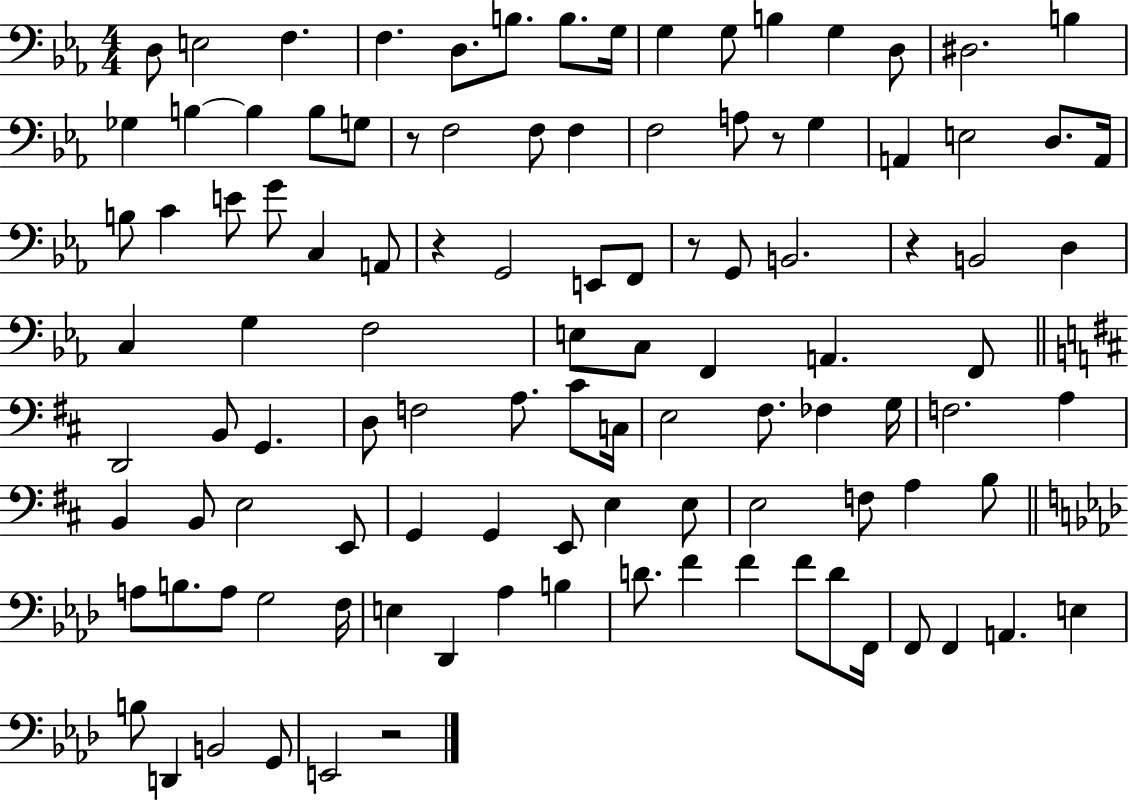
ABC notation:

X:1
T:
M:4/4
L:1/8
K:Eb clef=bass
D, =E,4 F,3 | F,3 D,3/2 =B,3/2 =B,3/2 G,/2 | G,2 G, =B,2 G,2 D, | ^D,6 =B,2 |
_G,2 =B,2- =B,2 =B, =G, | z F,4 F, F,2 | F,4 =A, z G,2 | =A,,2 =E,4 D,3/2 =A,,/2 |
=B, C2 =E G C,2 =A,, | z2 G,,4 =E,, F,, | z G,, =B,,6 | z2 =B,,4 D,2 |
C,2 G,2 F,4 | =E, C, F,,2 =A,,3 F,, ||
K:D clef=bass
D,,4 B,, G,,3 | D, =F,4 A,3/2 C =C,/2 | E,4 F,3/2 _F,2 G,/2 | =F,6 A,2 |
B,,2 B,, E,4 E,, | G,,2 G,,2 E,, E,2 E, | E,4 =F, A,2 B, ||
K:Fm clef=bass
=A, =B,3/2 =A, G,4 F,/2 | =E,2 D,,2 A,2 =B,2 | =D3/2 F2 F2 F =D F,,/2 | F,, F,,2 =A,,3 =E,2 |
=B, =D,,2 =B,,4 G,, | =E,,4 z4 |]